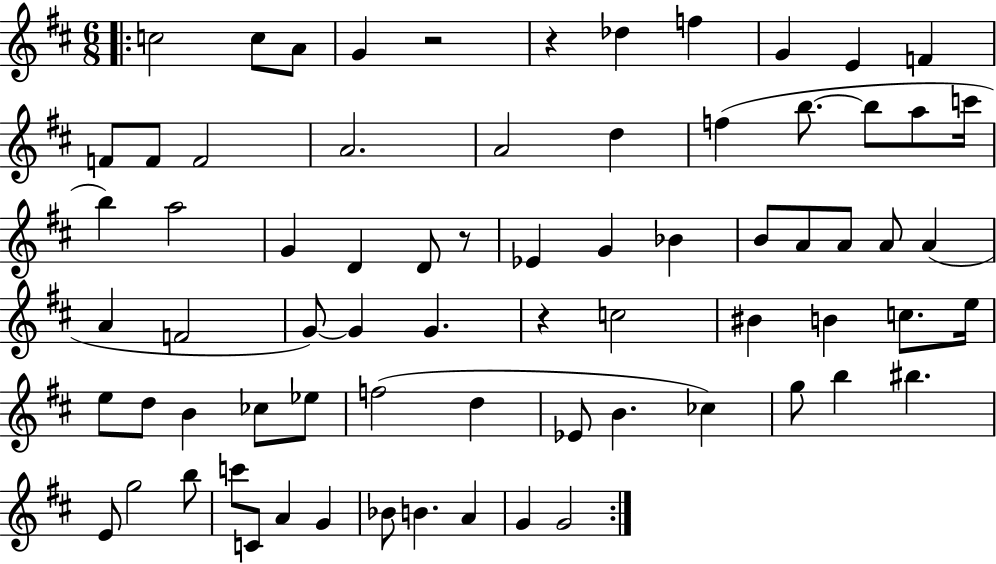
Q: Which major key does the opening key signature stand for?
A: D major